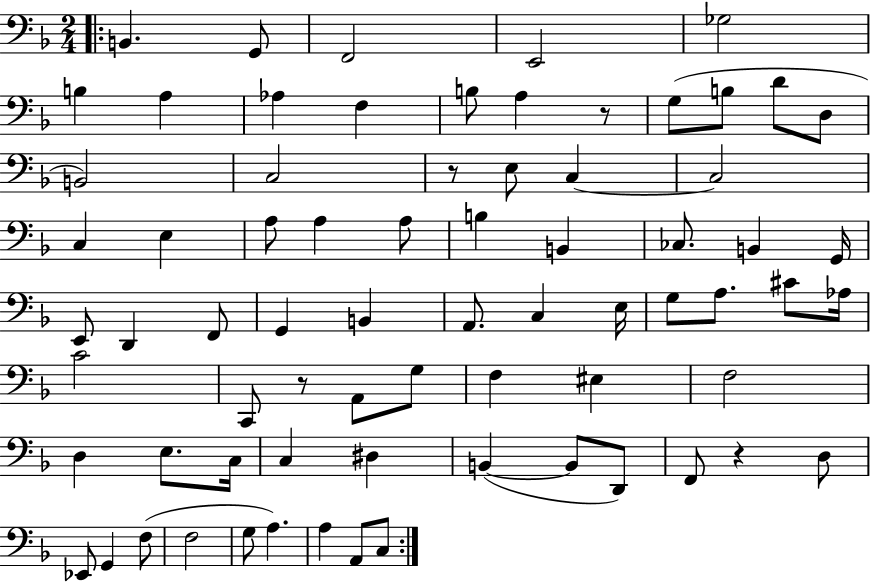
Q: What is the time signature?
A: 2/4